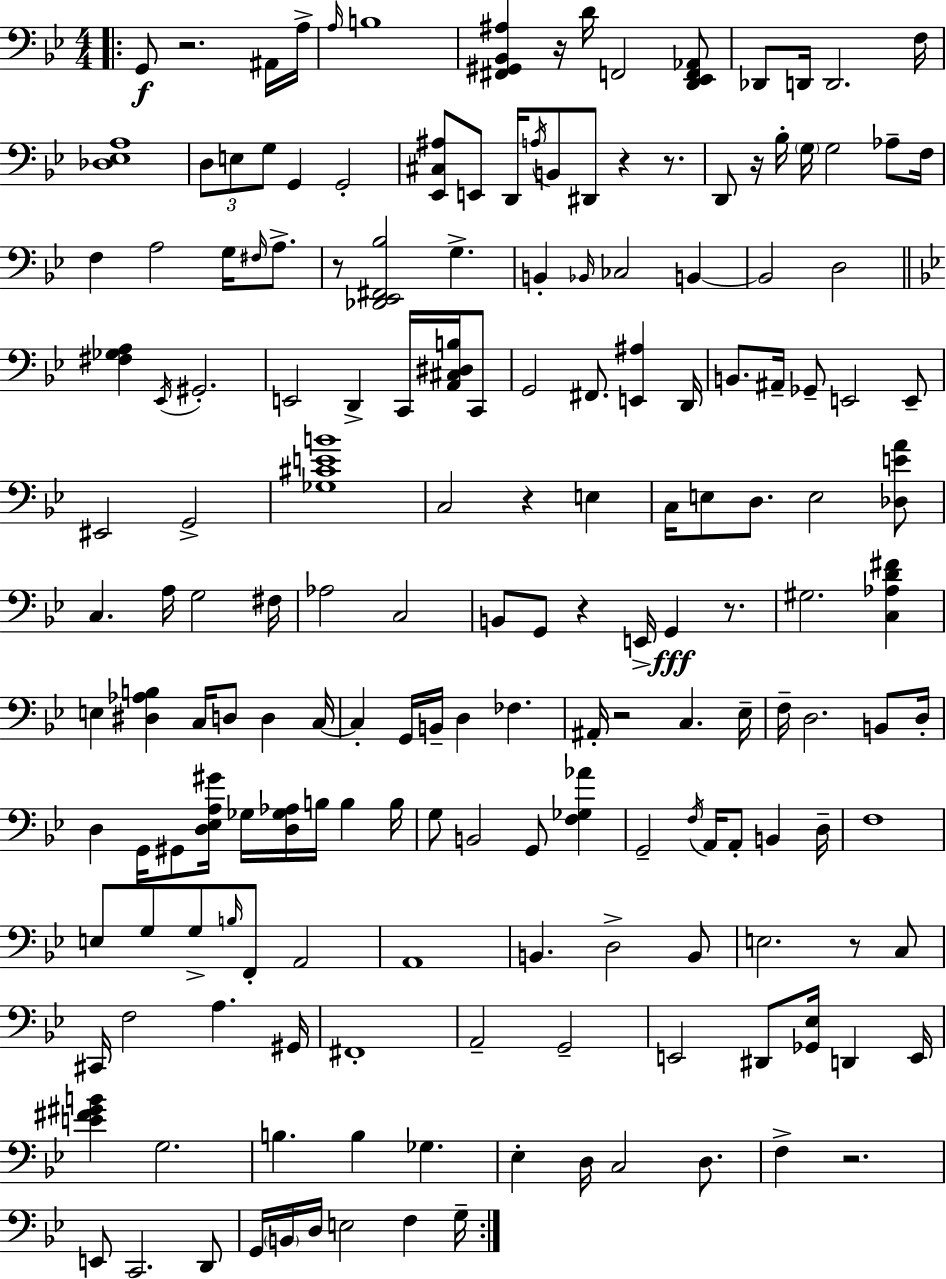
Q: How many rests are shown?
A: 12